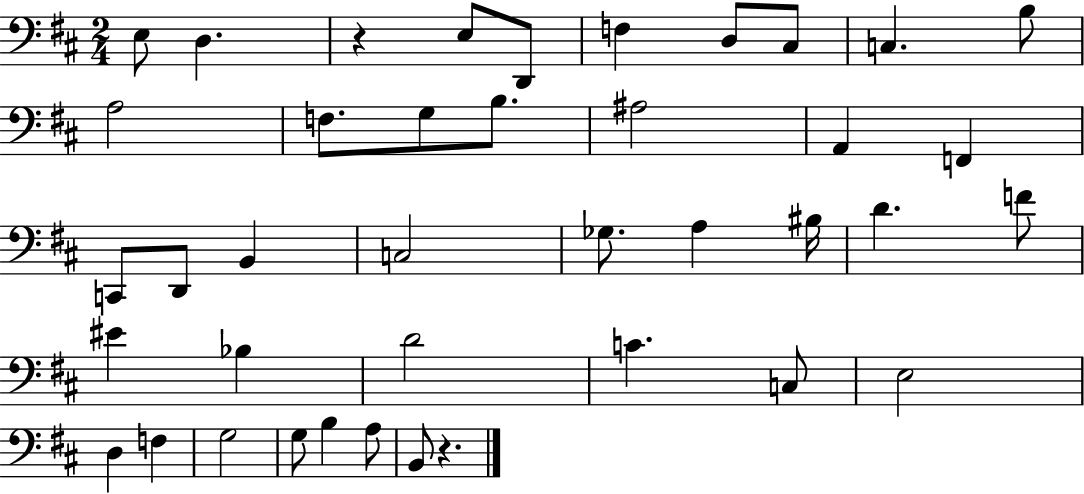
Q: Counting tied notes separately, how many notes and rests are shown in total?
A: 40